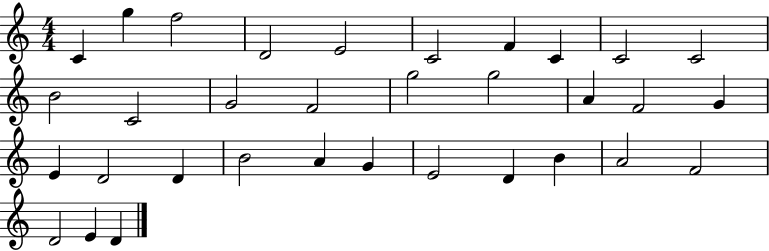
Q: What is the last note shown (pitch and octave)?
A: D4